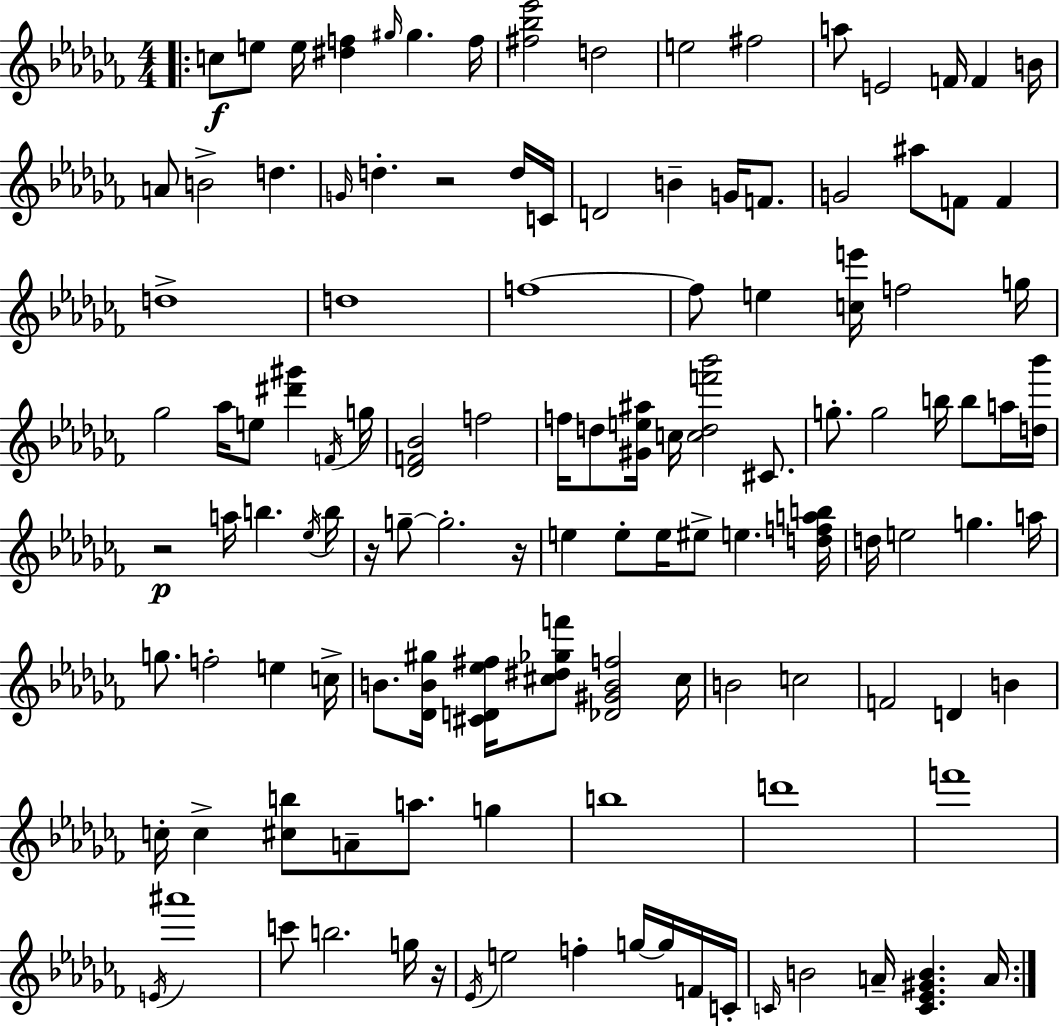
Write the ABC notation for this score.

X:1
T:
M:4/4
L:1/8
K:Abm
|: !f!=c =e =e/2 [^d=f]2 {^g/2} ^g3 =f/2 | [^fbe']4 =d4 | =e4 ^f4 | =a =E4 =F/2 =F2 =B/2 |
=A !accent!=B4 =d3 | {=G/2} .=d3 z4 =d/2 =C/2 | =D4 !tenuto!=B2 =G/2 =F3/2 | =G4 ^a =F =F2 |
!accent!=d8 | =d8 | =f8- | =f =e2 [=c=e']/2 =f4 =g/2 |
g4 a/2 =e [^d'^g']2 {/=F/2} =g/2 | [D=FB]4 =f4 | =f/2 =d [^G=e^a]/2 =c/2 [=c=d=f'b']4 ^C3/2 | .=g3/2 =g4 =b/2 =b =a/2 [=d_b']/2 |
!p!z4 =a/2 =b3 {/e/2} =b/2 | z/2 !tenuto!=g- .=g6 z/2 | =e2 .=e =e/2 !accent!^e =e3 [=d=f=a=b]/2 | =d/2 =e4 =g3 =a/2 |
=g3/2 .=f4 =e2 !accent!=c/2 | =B3/2 [D=B^g]/2 [^C=De^f]/2 [^c^d_g=f'] [_D^G=B=f]4 ^c/2 | =B4 =c4 | =F4 =D2 =B2 |
.=c/2 !accent!=c2 [^c=b] !tenuto!=A =a3/2 =g2 | =b8 | =d'8 | =f'8 |
{/=E/2} ^a'8 | =c' =b6 =g/2 z/2 | {/E/2} =e4 .=f2 =g/2- =g/2 =F/2 .=C/2 | {=C/2} =B4 !tenuto!=A/2 [=CE^G=B]3 =A/2 :|